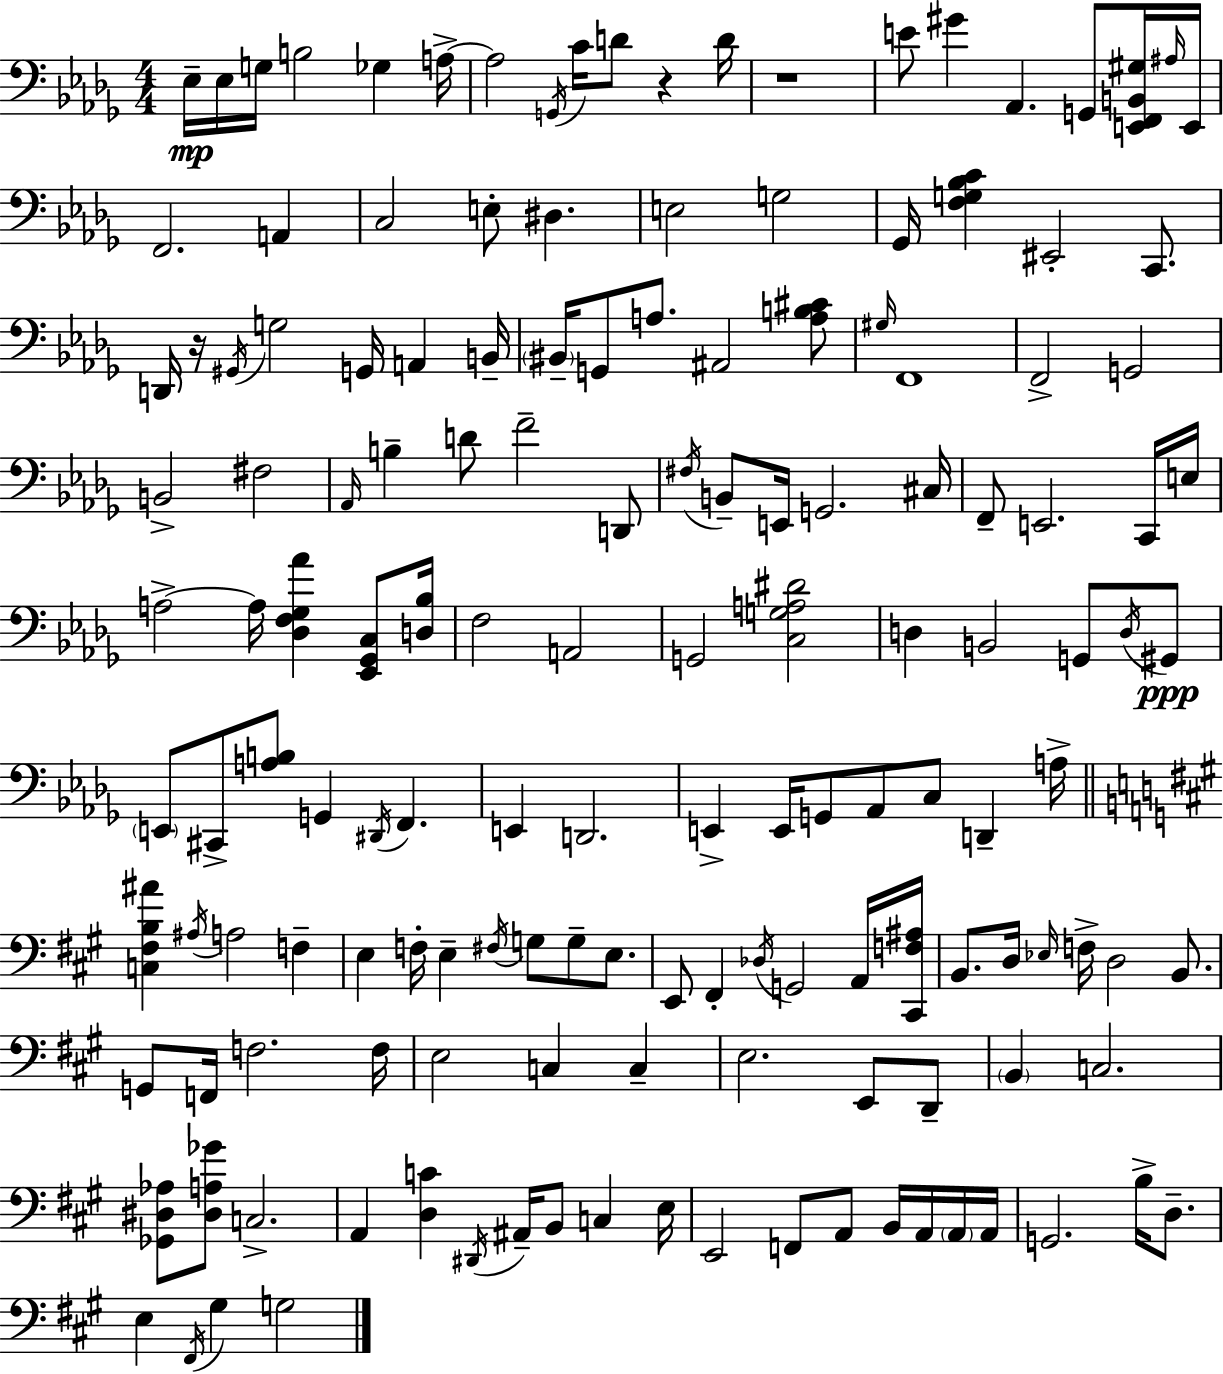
X:1
T:
M:4/4
L:1/8
K:Bbm clef=bass
!mp!!tenuto!E,/2 E,/2 =G,/2 =B,4 _G,2 !accent!=A,/2- | =A,4 {/=G,,/2} C/2 =D z2 =D/2 | z8 | =E ^G2 A,,3 =G,, [=E,,F,,=B,,^G,]/2 {^A,/2} =E,,/2 |
F,,6 =A,,2 | C,4 .=E, ^D,3 | =E,4 =G,4 | G,,/2 [F,=G,B,C]2 .^E,,4 C,,3/2 |
=D,,/2 z/2 {/^G,,/2} =G,4 =G,,/2 =A,,2 !tenuto!=B,,/2 | !tenuto!^B,,/2 =G,, =A,3/2 ^A,,4 [=A,=B,^C] | {^G,/2} F,,8 | !accent!F,,4 =G,,4 |
!accent!=B,,4 ^F,4 | {A,,/2} !tenuto!=B,2 =D !tenuto!F4 =D,, | {/^F,/2} !tenuto!=B,, =E,,/2 =G,,6 ^C,/2 | !tenuto!F,, =E,,6 C,,/2 =E,/2 |
!accent!=A,4- =A,/2 [D,F,G,_A]2 [E,,G,,C,] [=D,B,]/2 | F,4 =A,,4 | =G,,4 [C,=G,=A,^D]4 | =D,2 =B,,4 =G,, {/=D,/2} !ppp!^G,, |
=E,, !accent!^C,, [=A,=B,] =G,,2 {/^D,,/2} F,,3 | =E,,2 =D,,6 | !accent!=E,,2 =E,,/2 =G,, A,, C, !tenuto!=D,,2 !accent!=A,/2 ||
K:A clef=bass
[=C,F,B,^A]2 {/^A,/2} =A,4 !tenuto!=F,2 | E,2 .=F,/2 !tenuto!E,2 {/^F,/2} =G, !tenuto!=G, E,3/2 | E,, .F,,2 {/_D,/2} =G,,4 A,,/2 [C,,=F,^A,]/2 | B,,3/2 D,/2 {_E,/2} !accent!=F,/2 D,4 B,,3/2 |
=G,, =F,,/2 =F,6 =F,/2 | E,4 =C,2 !tenuto!=C,2 | E,6 E,, !tenuto!D,, | B,,2 =C,6 |
[_G,,^D,_A,] [^D,=A,_G] !accent!=C,6 | A,,2 [D,=C]2 {/^D,,/2} !tenuto!^A,,/2 B,, =C,2 E,/2 | E,,4 =F,, A,, B,,/2 A,,/2 A,,/2 A,,/2 | =G,,6 !accent!B,/2 !tenuto!D,3/2 |
E,2 {/F,,/2} G,2 =G,4 |]